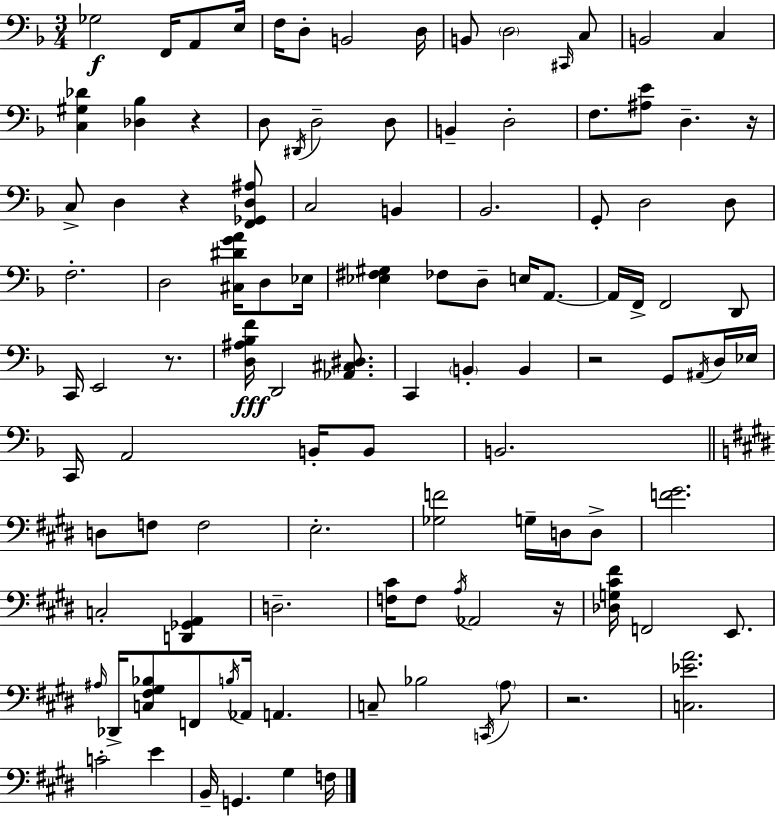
{
  \clef bass
  \numericTimeSignature
  \time 3/4
  \key d \minor
  ges2\f f,16 a,8 e16 | f16 d8-. b,2 d16 | b,8 \parenthesize d2 \grace { cis,16 } c8 | b,2 c4 | \break <c gis des'>4 <des bes>4 r4 | d8 \acciaccatura { dis,16 } d2-- d8 | b,4-- d2-. | f8. <ais e'>8 d4.-- r16 | \break c8-> d4 r4 <f, ges, d ais>8 | c2 b,4 | bes,2. | g,8-. d2 d8 | \break f2.-. | d2 <cis dis' g' a'>16 d8 ees16 | <ees fis gis>4 fes8 d8-- e16 a,8.~ | a,16 f,16-> f,2 d,8 | \break c,16 e,2 r8. | <d ais bes f'>16\fff d,2 <aes, cis dis>8. | c,4 \parenthesize b,4-. b,4 | r2 g,8 \acciaccatura { ais,16 } d16 ees16 | \break c,16 a,2 b,16-. b,8 | b,2. | \bar "||" \break \key e \major d8 f8 f2 | e2.-. | <ges f'>2 g16-- d16 d8-> | <f' gis'>2. | \break c2-. <d, ges, a,>4 | d2.-- | <f cis'>16 f8 \acciaccatura { a16 } aes,2 r16 | <des g cis' fis'>16 f,2 e,8. | \break \grace { ais16 } des,16-> <c fis gis bes>8 f,8 \acciaccatura { b16 } aes,16 a,4. | c8-- bes2 \acciaccatura { c,16 } \parenthesize a8 | r2. | <c ees' a'>2. | \break c'2-. e'4 | b,16-- g,4. gis4 f16 | \bar "|."
}